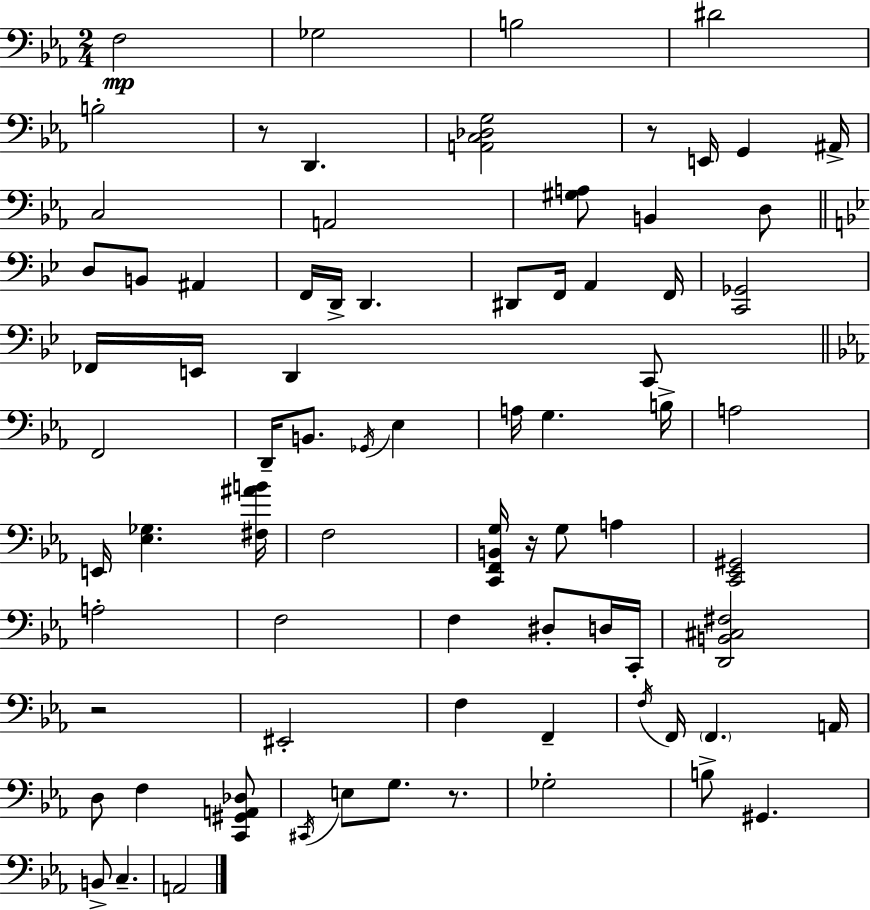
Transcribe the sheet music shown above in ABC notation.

X:1
T:
M:2/4
L:1/8
K:Cm clef=bass
!mp!F,4 | _G,4 | =B,4 | ^D4 |
.=B,4 | z D,,3 | [=A,,C,_D,G,]4 | z =E,,/2 G,,2 !accent!^A,,/2 |
C,4 | =A,,4 | [^G,=A,] =B,,2 D, ||
K:Bb clef=bass
D, =B,, ^A,,2 | F,,/2 !accent!D,,/2 D,,3 | ^D,, F,,/2 A,,2 F,,/2 | [C,,_G,,]4 |
_F,,/2 =E,,/2 D,,2 C,, ||
K:Eb clef=bass
F,,4 | !tenuto!D,,/2 =B,,3/2 {/_G,,/2} E,2 | =A,/2 G,3 !accent!=B,/2 | =A,4 |
=E,,/2 [_E,_G,]3 [^F,^A=B]/2 | F,4 | [C,,F,,=B,,G,]/2 z/2 G, =A,2 | [C,,E,,^G,,]4 |
.=A,4 | F,4 | F,2 .^D, =D,/2 .C,,/2 | [D,,=B,,^C,^F,]4 |
z4 | .^E,,4 | F,2 !tenuto!F,,2 | {/F,/2} F,,/2 F,,3 =A,,/2 |
D, F,2 [C,,^G,,=A,,_D,] | {/^C,,/2} =E, G,3/2 z3/2 | ._G,4 | !accent!=B, ^G,,3 |
!accent!=B,, !tenuto!C,3 | =A,,4 |]